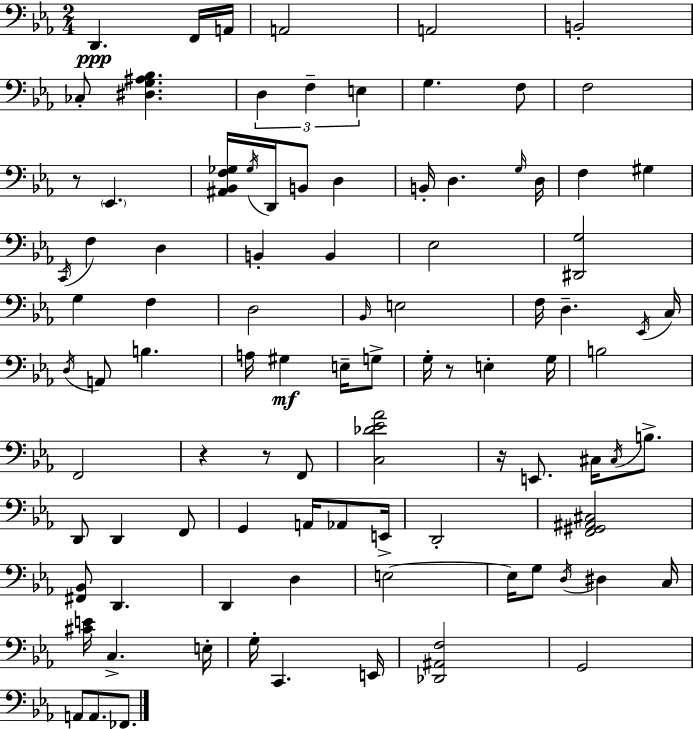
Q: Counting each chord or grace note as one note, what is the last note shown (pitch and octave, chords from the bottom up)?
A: Fb2